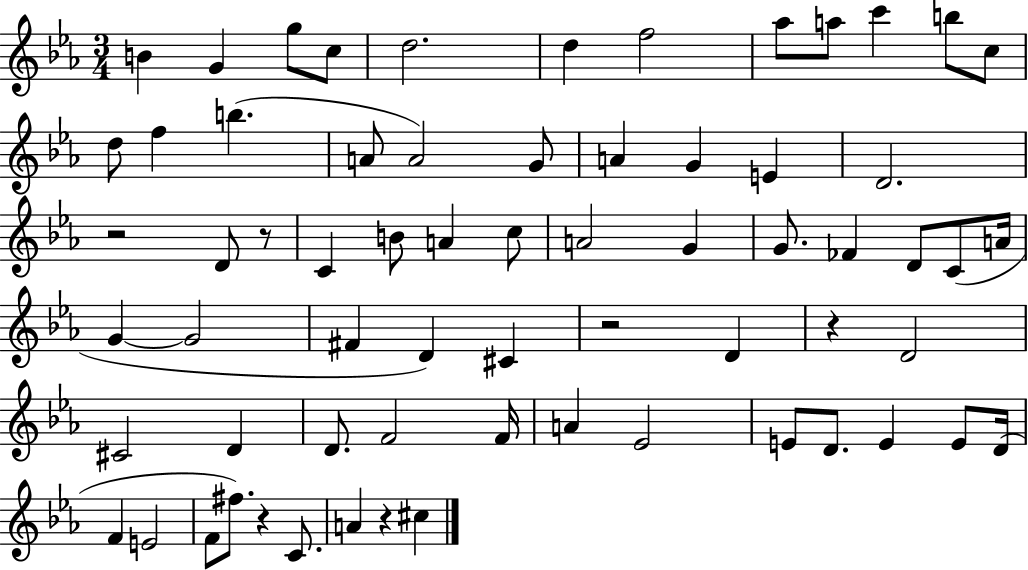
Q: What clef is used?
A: treble